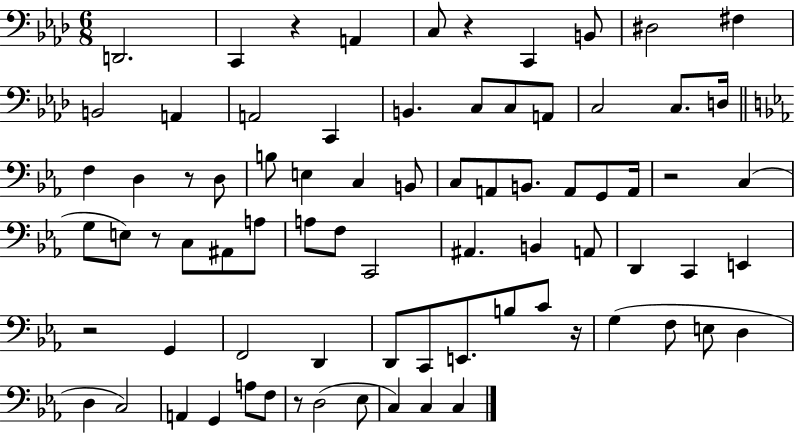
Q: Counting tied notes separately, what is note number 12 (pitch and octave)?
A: C2